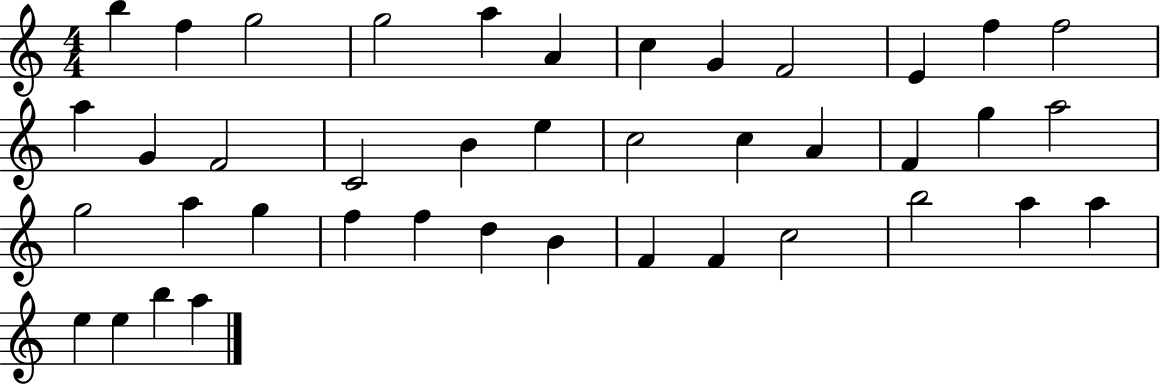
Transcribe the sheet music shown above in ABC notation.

X:1
T:
M:4/4
L:1/8
K:C
b2 f2 g4 | g4 a2 A2 | c2 G2 F4 | E2 f2 f4 |
a2 G2 F4 | C4 B2 e2 | c4 c2 A2 | F2 g2 a4 |
g4 a2 g2 | f2 f2 d2 B2 | F2 F2 c4 | b4 a2 a2 |
e2 e2 b2 a2 |]